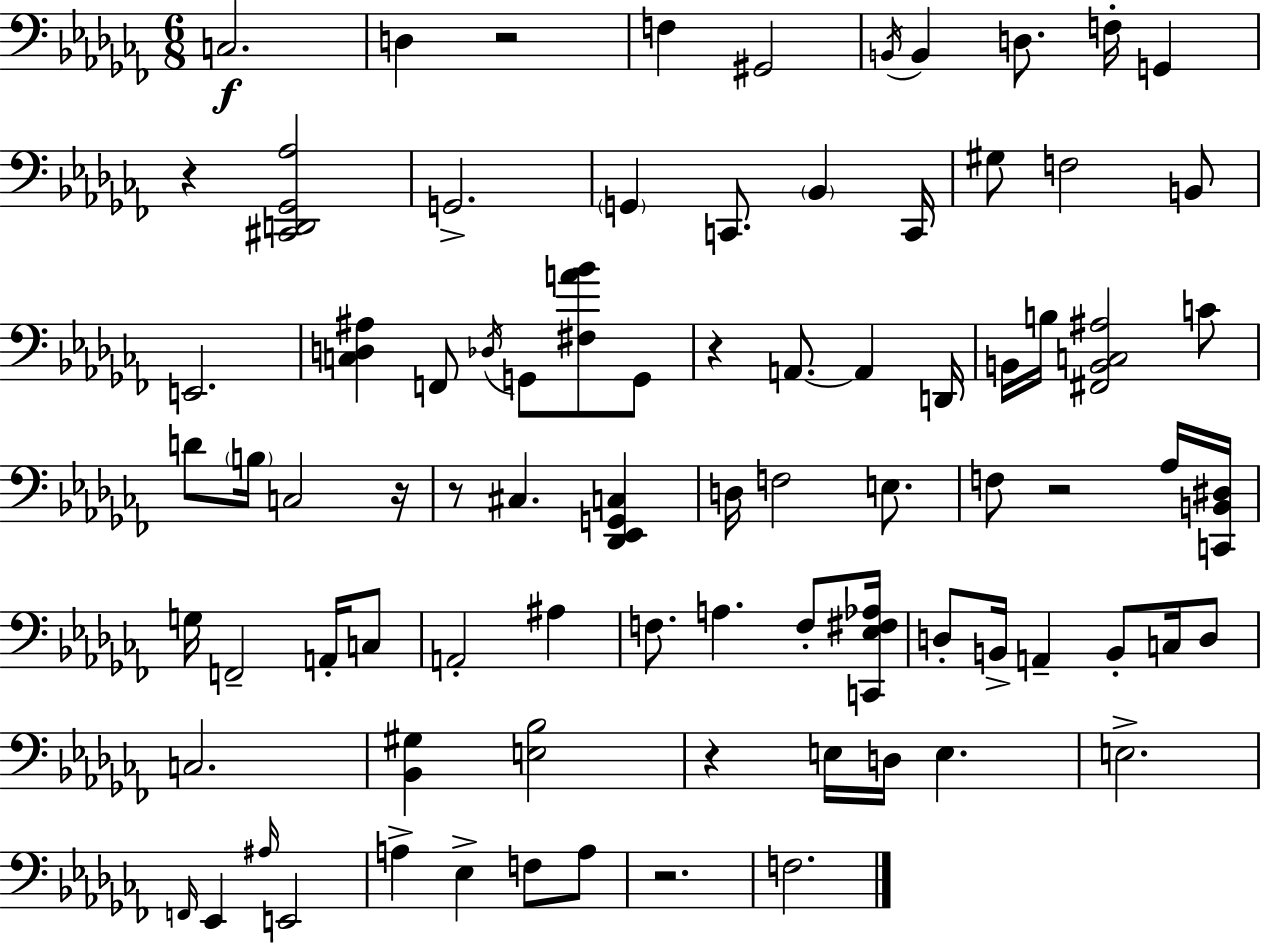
C3/h. D3/q R/h F3/q G#2/h {B2/s} B2/q D3/e. F3/s G2/q R/q [C#2,D2,Gb2,Ab3]/h G2/h. G2/q C2/e. Bb2/q C2/s G#3/e F3/h B2/e E2/h. [C3,D3,A#3]/q F2/e {Db3/s} G2/e [F#3,A4,Bb4]/e G2/e R/q A2/e. A2/q D2/s B2/s B3/s [F#2,B2,C3,A#3]/h C4/e D4/e B3/s C3/h R/s R/e C#3/q. [Db2,Eb2,G2,C3]/q D3/s F3/h E3/e. F3/e R/h Ab3/s [C2,B2,D#3]/s G3/s F2/h A2/s C3/e A2/h A#3/q F3/e. A3/q. F3/e [C2,Eb3,F#3,Ab3]/s D3/e B2/s A2/q B2/e C3/s D3/e C3/h. [Bb2,G#3]/q [E3,Bb3]/h R/q E3/s D3/s E3/q. E3/h. {F2/s} Eb2/q {A#3/s} E2/h A3/q Eb3/q F3/e A3/e R/h. F3/h.